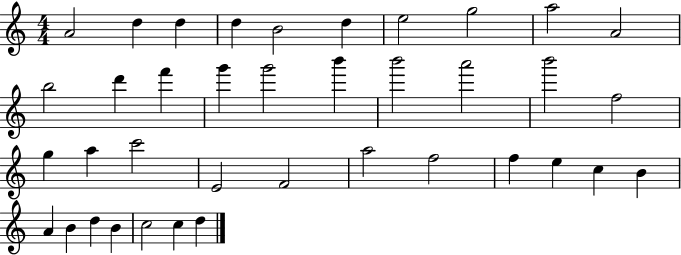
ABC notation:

X:1
T:
M:4/4
L:1/8
K:C
A4 d2 d2 | d2 B4 d2 | e4 g4 | a4 A4 |
b4 d'2 f'2 | g'2 g'4 b'2 | b'4 a'4 | b'4 f4 |
g2 a2 c'4 | E4 F4 | a4 f4 | f2 e2 c2 B2 |
A2 B2 d2 B2 | c4 c2 d2 |]